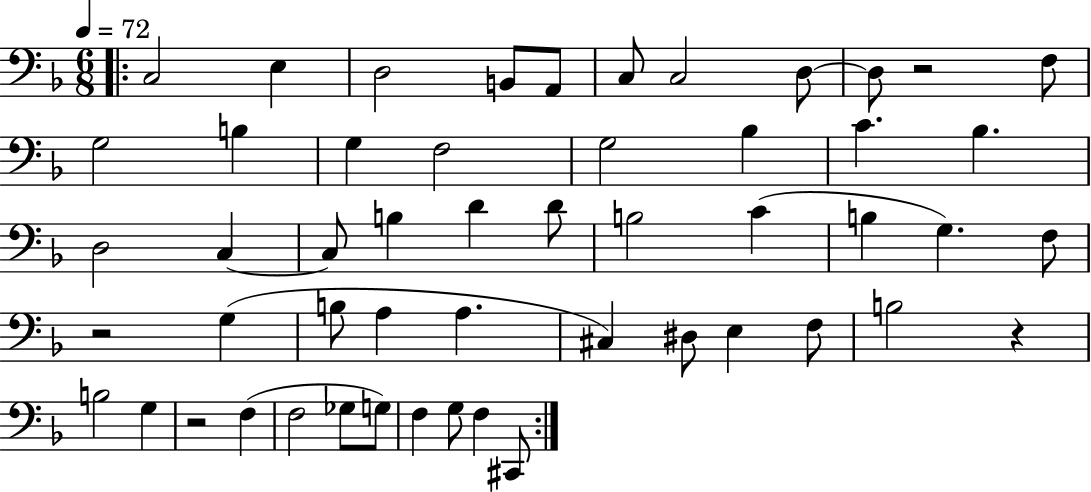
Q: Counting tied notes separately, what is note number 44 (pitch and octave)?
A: G3